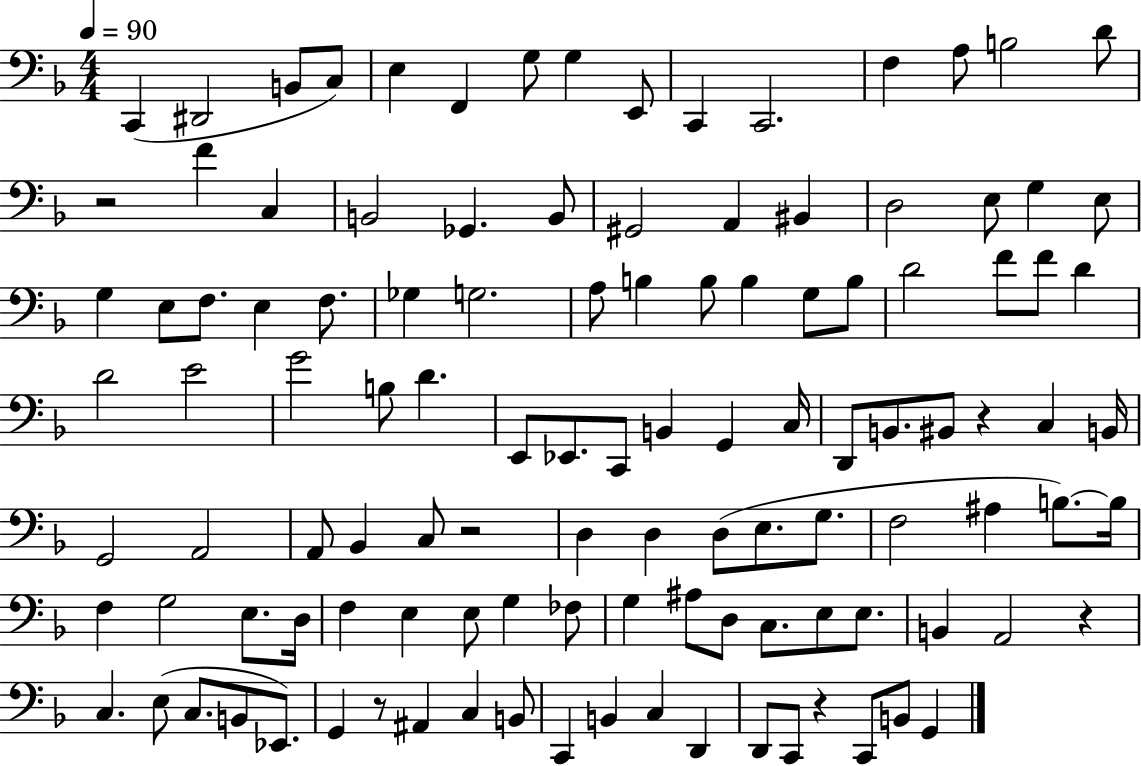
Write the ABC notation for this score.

X:1
T:
M:4/4
L:1/8
Q:1/4=90
K:F clef=bass
(C,,2 ^D,,4 =B,, C,) | E,2 F,,2 G, G,2 E,, | C,,2 C,,6 | F,2 A, =B,4 D |
z4 F2 C,2 | =B,,4 _G,,3 =B,, | ^G,,4 A,,2 ^B,,2 | D,4 E, G,2 E, |
G,2 E, F,3/2 E,2 F,3/2 | _G,2 =G,6 | A, =B,2 =B, =B,2 G, =B, | D4 F F D2 |
D4 E4 | G4 =B, D3 | E,, _E,,3/2 C,, =B,,2 G,,2 C,/2 | D,, =B,,3/2 ^B,, z2 C,2 =B,,/2 |
G,,4 A,,4 | A,, B,,2 C, z4 | D,2 D,2 (D, E,3/2 G,3/2 | F,4 ^A,2 =B,3/2-) =B,/2 |
F,2 G,4 E,3/2 D,/2 | F,2 E,2 E, G,2 _F, | G,2 ^A, D, C,3/2 E, E,3/2 | =B,,2 A,,4 z2 |
C,3 (E, C,3/2 =B,, _E,,3/2) | G,,2 z ^A,,2 C,2 =B,, | C,,2 =B,,2 C,2 D,,2 | D,, C,, z2 C,, =B,, G,,2 |]